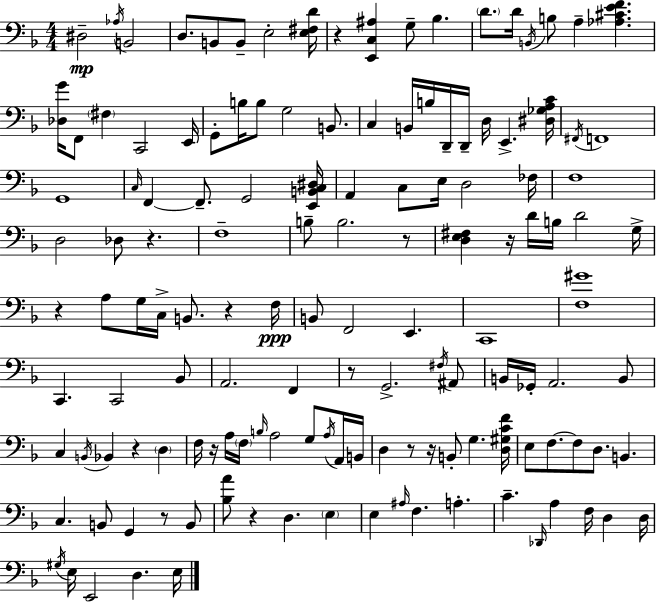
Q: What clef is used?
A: bass